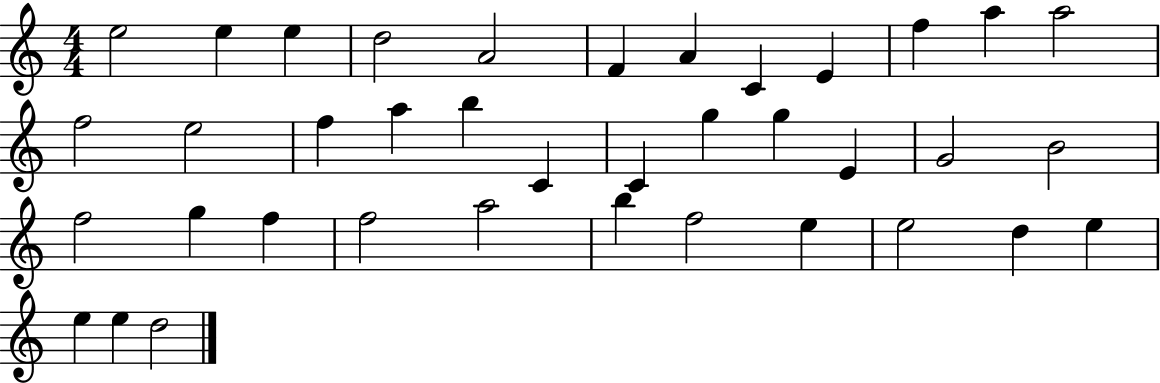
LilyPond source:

{
  \clef treble
  \numericTimeSignature
  \time 4/4
  \key c \major
  e''2 e''4 e''4 | d''2 a'2 | f'4 a'4 c'4 e'4 | f''4 a''4 a''2 | \break f''2 e''2 | f''4 a''4 b''4 c'4 | c'4 g''4 g''4 e'4 | g'2 b'2 | \break f''2 g''4 f''4 | f''2 a''2 | b''4 f''2 e''4 | e''2 d''4 e''4 | \break e''4 e''4 d''2 | \bar "|."
}